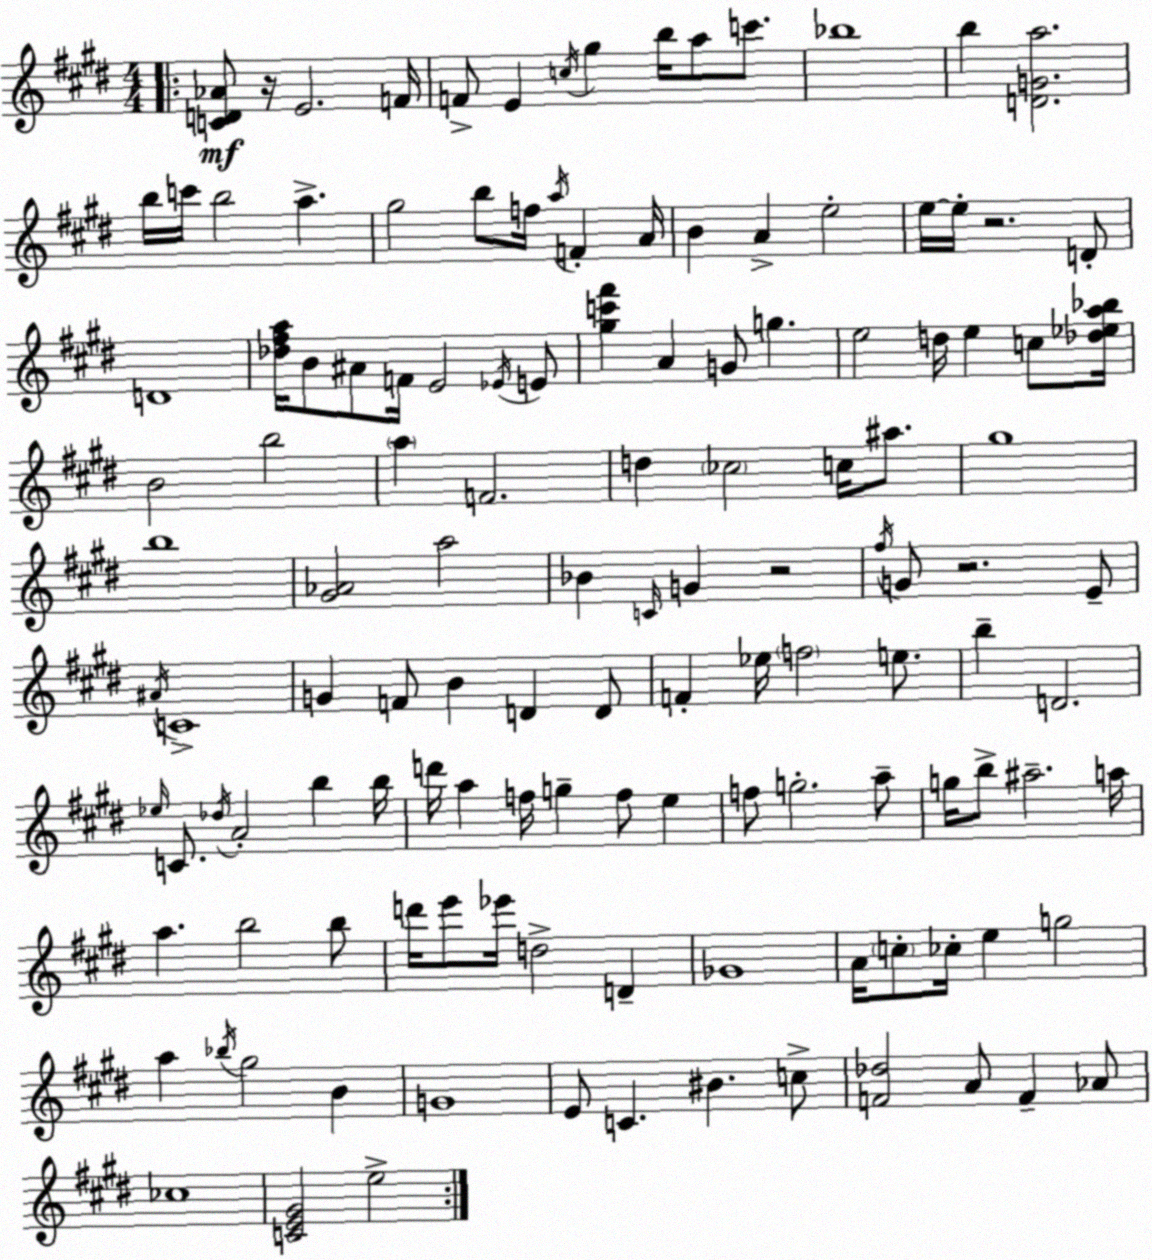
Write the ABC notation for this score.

X:1
T:
M:4/4
L:1/8
K:E
|: !mf![=C=D_A] z/2 E6 =F/2 | !accent!=F E2 {/=c/2} g2 b/2 a =c'3/2 | _b8 | b2 [=D=Ga]6 |
b/2 =c'/2 b4 !accent!a3 | g4 b =f/2 {/a/2} .=F2 A/2 | B2 !accent!A2 .e4 | e/2- .e/2 z6 .=D |
=D8 | [_dfa]/2 B ^A =F/2 E4 {/_E/2} =E | [g=c'f']2 A2 =G =g3 | e4 =d/2 e2 =c [_d_ea_b]/2 |
B4 b4 | a2 =F6 | =d2 _c4 =c/2 ^a3/2 | g8 |
b8 | [G_A]4 =a4 | _B2 {=C/2} =G2 z4 | {/f/2} =G z6 !tenuto!E |
{/^A/2} !accent!=C8 | =G2 =F B2 =D2 =D | .=F2 _e/2 =f4 =e3/2 | !tenuto!b2 =D6 |
{_e/2} =C3/2 {/_d/2} .A4 b2 b/2 | =d'/2 a2 =f/2 !tenuto!=g2 =f e2 | =f .=g6 !tenuto!a | =g/2 !accent!b !tenuto!^a6 =a/2 |
a3 b4 b | =d'/2 e' _e'/2 !accent!=d4 !tenuto!=D2 | _G8 | A/2 .=c ._c/2 e2 =g4 |
a2 {/_b/2} g4 =B2 | =G8 | E =C3 ^B3 !accent!=c | [=F_d]4 A !tenuto!=F2 _A |
_c8 | [=CEG]4 !accent!e4 :|